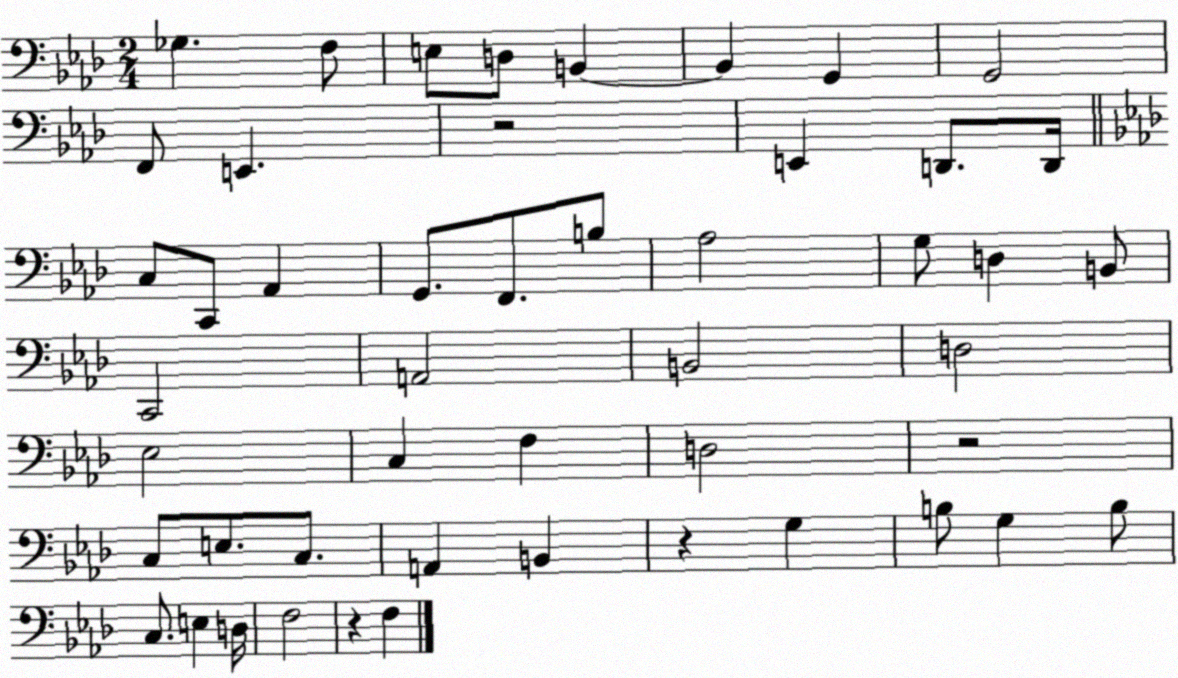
X:1
T:
M:2/4
L:1/8
K:Ab clef=bass
_G,3 F, | =E, =D, =B,,2- | =B,,2 G,,2 | G,,4 |
F,, =E,,3 | z4 | =E,,2 =D,,3/2 =D,,/2 ||
K:Ab clef=bass
C, C,, A,,2 | G,,3/2 F,,3/2 =B, | A,4 | G, =D,2 =B,, |
C,,4 | =A,,4 | =B,,4 | =D,4 |
E,4 | C,2 F,2 | =D,4 | z4 |
C, =E,3/2 C,3/2 | =A,,2 =B,,2 | z2 G,2 | =B, G,2 =B, |
C,3/2 =E,2 =D,/2 | F,4 | z2 F,2 |]